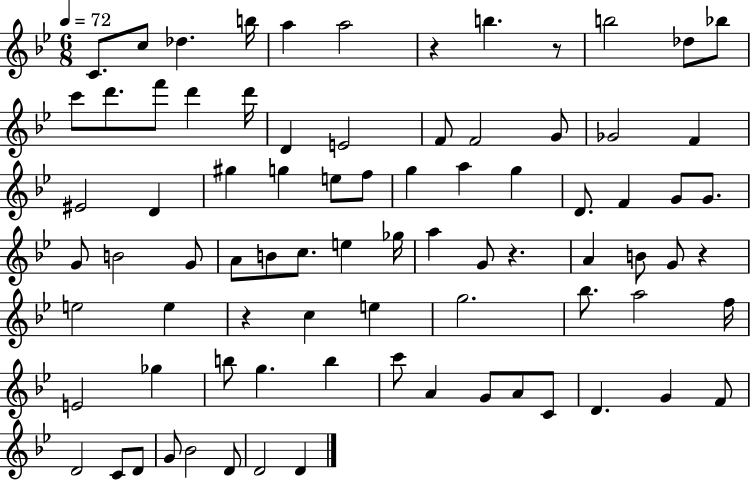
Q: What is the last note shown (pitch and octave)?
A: D4